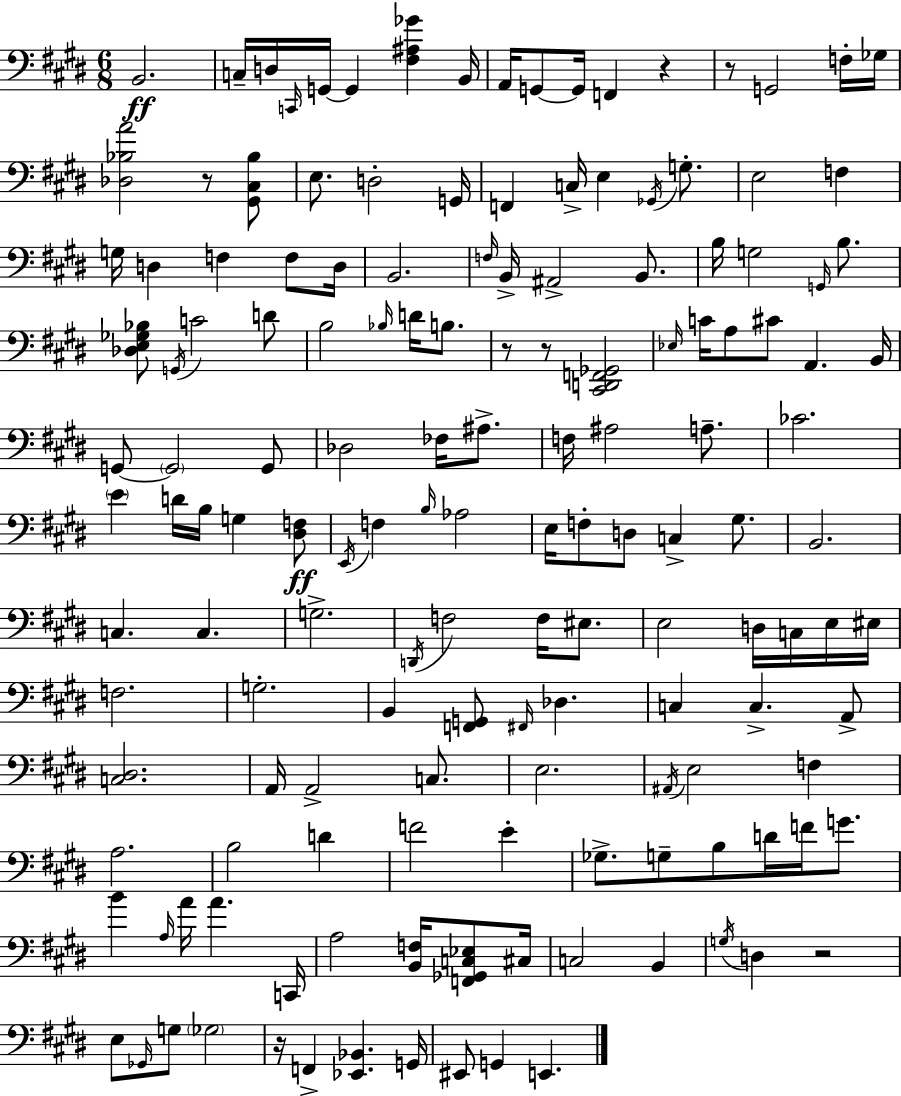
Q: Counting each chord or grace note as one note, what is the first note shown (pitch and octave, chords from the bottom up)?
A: B2